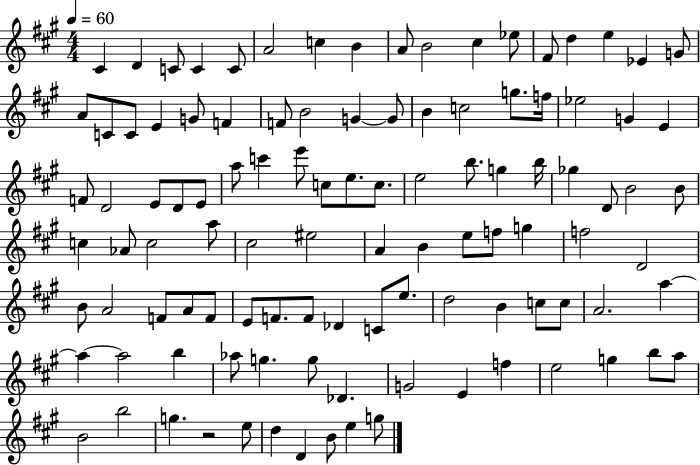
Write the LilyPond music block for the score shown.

{
  \clef treble
  \numericTimeSignature
  \time 4/4
  \key a \major
  \tempo 4 = 60
  cis'4 d'4 c'8 c'4 c'8 | a'2 c''4 b'4 | a'8 b'2 cis''4 ees''8 | fis'8 d''4 e''4 ees'4 g'8 | \break a'8 c'8 c'8 e'4 g'8 f'4 | f'8 b'2 g'4~ g'8 | b'4 c''2 g''8. f''16 | ees''2 g'4 e'4 | \break f'8 d'2 e'8 d'8 e'8 | a''8 c'''4 e'''8 c''8 e''8. c''8. | e''2 b''8. g''4 b''16 | ges''4 d'8 b'2 b'8 | \break c''4 aes'8 c''2 a''8 | cis''2 eis''2 | a'4 b'4 e''8 f''8 g''4 | f''2 d'2 | \break b'8 a'2 f'8 a'8 f'8 | e'8 f'8. f'8 des'4 c'8 e''8. | d''2 b'4 c''8 c''8 | a'2. a''4~ | \break a''4~ a''2 b''4 | aes''8 g''4. g''8 des'4. | g'2 e'4 f''4 | e''2 g''4 b''8 a''8 | \break b'2 b''2 | g''4. r2 e''8 | d''4 d'4 b'8 e''4 g''8 | \bar "|."
}